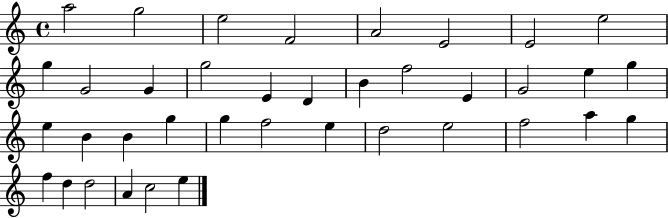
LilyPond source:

{
  \clef treble
  \time 4/4
  \defaultTimeSignature
  \key c \major
  a''2 g''2 | e''2 f'2 | a'2 e'2 | e'2 e''2 | \break g''4 g'2 g'4 | g''2 e'4 d'4 | b'4 f''2 e'4 | g'2 e''4 g''4 | \break e''4 b'4 b'4 g''4 | g''4 f''2 e''4 | d''2 e''2 | f''2 a''4 g''4 | \break f''4 d''4 d''2 | a'4 c''2 e''4 | \bar "|."
}